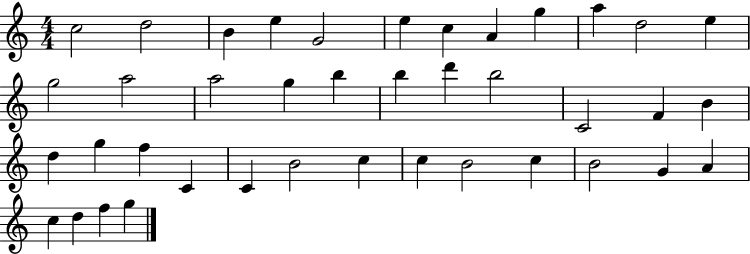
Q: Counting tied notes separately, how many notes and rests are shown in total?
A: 40